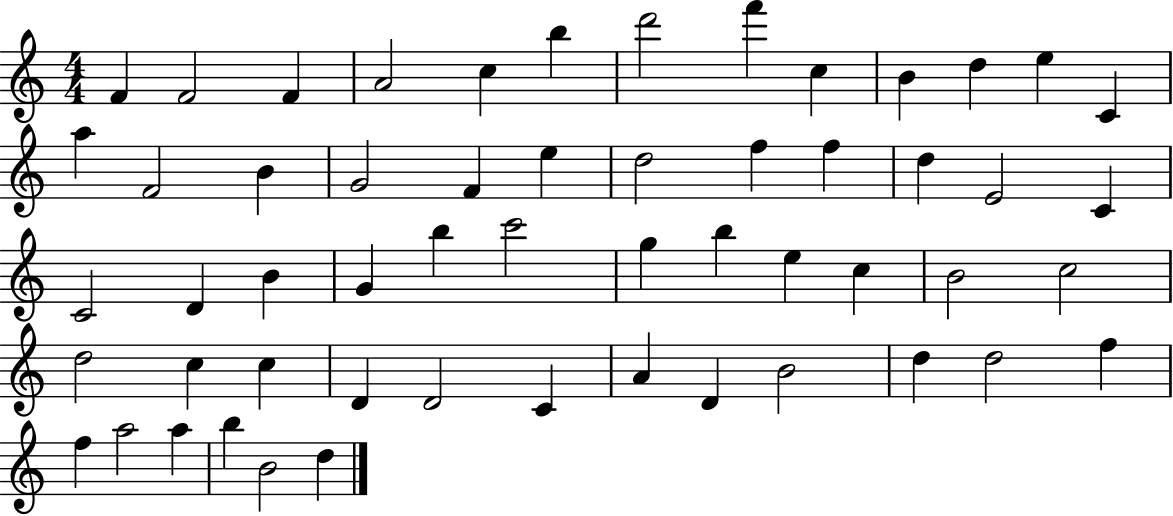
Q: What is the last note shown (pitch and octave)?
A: D5